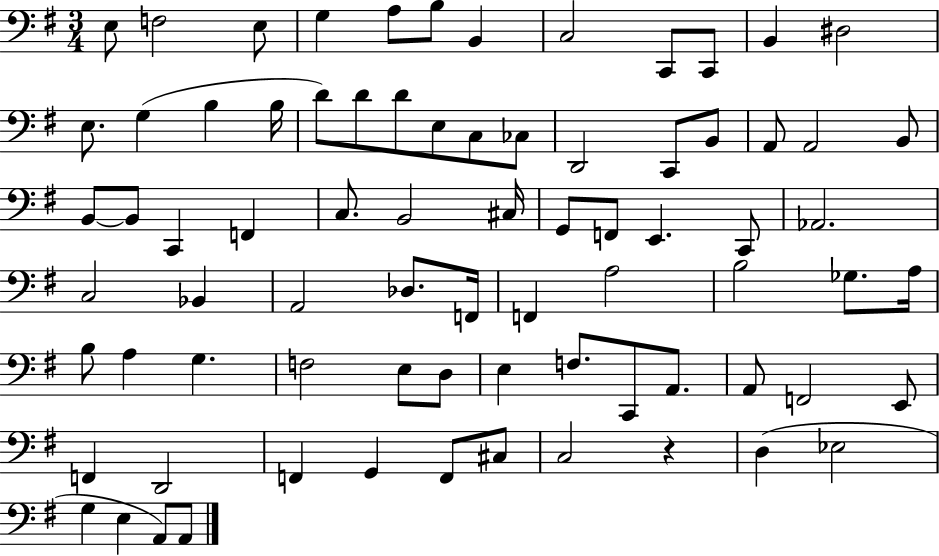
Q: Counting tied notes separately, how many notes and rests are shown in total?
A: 77